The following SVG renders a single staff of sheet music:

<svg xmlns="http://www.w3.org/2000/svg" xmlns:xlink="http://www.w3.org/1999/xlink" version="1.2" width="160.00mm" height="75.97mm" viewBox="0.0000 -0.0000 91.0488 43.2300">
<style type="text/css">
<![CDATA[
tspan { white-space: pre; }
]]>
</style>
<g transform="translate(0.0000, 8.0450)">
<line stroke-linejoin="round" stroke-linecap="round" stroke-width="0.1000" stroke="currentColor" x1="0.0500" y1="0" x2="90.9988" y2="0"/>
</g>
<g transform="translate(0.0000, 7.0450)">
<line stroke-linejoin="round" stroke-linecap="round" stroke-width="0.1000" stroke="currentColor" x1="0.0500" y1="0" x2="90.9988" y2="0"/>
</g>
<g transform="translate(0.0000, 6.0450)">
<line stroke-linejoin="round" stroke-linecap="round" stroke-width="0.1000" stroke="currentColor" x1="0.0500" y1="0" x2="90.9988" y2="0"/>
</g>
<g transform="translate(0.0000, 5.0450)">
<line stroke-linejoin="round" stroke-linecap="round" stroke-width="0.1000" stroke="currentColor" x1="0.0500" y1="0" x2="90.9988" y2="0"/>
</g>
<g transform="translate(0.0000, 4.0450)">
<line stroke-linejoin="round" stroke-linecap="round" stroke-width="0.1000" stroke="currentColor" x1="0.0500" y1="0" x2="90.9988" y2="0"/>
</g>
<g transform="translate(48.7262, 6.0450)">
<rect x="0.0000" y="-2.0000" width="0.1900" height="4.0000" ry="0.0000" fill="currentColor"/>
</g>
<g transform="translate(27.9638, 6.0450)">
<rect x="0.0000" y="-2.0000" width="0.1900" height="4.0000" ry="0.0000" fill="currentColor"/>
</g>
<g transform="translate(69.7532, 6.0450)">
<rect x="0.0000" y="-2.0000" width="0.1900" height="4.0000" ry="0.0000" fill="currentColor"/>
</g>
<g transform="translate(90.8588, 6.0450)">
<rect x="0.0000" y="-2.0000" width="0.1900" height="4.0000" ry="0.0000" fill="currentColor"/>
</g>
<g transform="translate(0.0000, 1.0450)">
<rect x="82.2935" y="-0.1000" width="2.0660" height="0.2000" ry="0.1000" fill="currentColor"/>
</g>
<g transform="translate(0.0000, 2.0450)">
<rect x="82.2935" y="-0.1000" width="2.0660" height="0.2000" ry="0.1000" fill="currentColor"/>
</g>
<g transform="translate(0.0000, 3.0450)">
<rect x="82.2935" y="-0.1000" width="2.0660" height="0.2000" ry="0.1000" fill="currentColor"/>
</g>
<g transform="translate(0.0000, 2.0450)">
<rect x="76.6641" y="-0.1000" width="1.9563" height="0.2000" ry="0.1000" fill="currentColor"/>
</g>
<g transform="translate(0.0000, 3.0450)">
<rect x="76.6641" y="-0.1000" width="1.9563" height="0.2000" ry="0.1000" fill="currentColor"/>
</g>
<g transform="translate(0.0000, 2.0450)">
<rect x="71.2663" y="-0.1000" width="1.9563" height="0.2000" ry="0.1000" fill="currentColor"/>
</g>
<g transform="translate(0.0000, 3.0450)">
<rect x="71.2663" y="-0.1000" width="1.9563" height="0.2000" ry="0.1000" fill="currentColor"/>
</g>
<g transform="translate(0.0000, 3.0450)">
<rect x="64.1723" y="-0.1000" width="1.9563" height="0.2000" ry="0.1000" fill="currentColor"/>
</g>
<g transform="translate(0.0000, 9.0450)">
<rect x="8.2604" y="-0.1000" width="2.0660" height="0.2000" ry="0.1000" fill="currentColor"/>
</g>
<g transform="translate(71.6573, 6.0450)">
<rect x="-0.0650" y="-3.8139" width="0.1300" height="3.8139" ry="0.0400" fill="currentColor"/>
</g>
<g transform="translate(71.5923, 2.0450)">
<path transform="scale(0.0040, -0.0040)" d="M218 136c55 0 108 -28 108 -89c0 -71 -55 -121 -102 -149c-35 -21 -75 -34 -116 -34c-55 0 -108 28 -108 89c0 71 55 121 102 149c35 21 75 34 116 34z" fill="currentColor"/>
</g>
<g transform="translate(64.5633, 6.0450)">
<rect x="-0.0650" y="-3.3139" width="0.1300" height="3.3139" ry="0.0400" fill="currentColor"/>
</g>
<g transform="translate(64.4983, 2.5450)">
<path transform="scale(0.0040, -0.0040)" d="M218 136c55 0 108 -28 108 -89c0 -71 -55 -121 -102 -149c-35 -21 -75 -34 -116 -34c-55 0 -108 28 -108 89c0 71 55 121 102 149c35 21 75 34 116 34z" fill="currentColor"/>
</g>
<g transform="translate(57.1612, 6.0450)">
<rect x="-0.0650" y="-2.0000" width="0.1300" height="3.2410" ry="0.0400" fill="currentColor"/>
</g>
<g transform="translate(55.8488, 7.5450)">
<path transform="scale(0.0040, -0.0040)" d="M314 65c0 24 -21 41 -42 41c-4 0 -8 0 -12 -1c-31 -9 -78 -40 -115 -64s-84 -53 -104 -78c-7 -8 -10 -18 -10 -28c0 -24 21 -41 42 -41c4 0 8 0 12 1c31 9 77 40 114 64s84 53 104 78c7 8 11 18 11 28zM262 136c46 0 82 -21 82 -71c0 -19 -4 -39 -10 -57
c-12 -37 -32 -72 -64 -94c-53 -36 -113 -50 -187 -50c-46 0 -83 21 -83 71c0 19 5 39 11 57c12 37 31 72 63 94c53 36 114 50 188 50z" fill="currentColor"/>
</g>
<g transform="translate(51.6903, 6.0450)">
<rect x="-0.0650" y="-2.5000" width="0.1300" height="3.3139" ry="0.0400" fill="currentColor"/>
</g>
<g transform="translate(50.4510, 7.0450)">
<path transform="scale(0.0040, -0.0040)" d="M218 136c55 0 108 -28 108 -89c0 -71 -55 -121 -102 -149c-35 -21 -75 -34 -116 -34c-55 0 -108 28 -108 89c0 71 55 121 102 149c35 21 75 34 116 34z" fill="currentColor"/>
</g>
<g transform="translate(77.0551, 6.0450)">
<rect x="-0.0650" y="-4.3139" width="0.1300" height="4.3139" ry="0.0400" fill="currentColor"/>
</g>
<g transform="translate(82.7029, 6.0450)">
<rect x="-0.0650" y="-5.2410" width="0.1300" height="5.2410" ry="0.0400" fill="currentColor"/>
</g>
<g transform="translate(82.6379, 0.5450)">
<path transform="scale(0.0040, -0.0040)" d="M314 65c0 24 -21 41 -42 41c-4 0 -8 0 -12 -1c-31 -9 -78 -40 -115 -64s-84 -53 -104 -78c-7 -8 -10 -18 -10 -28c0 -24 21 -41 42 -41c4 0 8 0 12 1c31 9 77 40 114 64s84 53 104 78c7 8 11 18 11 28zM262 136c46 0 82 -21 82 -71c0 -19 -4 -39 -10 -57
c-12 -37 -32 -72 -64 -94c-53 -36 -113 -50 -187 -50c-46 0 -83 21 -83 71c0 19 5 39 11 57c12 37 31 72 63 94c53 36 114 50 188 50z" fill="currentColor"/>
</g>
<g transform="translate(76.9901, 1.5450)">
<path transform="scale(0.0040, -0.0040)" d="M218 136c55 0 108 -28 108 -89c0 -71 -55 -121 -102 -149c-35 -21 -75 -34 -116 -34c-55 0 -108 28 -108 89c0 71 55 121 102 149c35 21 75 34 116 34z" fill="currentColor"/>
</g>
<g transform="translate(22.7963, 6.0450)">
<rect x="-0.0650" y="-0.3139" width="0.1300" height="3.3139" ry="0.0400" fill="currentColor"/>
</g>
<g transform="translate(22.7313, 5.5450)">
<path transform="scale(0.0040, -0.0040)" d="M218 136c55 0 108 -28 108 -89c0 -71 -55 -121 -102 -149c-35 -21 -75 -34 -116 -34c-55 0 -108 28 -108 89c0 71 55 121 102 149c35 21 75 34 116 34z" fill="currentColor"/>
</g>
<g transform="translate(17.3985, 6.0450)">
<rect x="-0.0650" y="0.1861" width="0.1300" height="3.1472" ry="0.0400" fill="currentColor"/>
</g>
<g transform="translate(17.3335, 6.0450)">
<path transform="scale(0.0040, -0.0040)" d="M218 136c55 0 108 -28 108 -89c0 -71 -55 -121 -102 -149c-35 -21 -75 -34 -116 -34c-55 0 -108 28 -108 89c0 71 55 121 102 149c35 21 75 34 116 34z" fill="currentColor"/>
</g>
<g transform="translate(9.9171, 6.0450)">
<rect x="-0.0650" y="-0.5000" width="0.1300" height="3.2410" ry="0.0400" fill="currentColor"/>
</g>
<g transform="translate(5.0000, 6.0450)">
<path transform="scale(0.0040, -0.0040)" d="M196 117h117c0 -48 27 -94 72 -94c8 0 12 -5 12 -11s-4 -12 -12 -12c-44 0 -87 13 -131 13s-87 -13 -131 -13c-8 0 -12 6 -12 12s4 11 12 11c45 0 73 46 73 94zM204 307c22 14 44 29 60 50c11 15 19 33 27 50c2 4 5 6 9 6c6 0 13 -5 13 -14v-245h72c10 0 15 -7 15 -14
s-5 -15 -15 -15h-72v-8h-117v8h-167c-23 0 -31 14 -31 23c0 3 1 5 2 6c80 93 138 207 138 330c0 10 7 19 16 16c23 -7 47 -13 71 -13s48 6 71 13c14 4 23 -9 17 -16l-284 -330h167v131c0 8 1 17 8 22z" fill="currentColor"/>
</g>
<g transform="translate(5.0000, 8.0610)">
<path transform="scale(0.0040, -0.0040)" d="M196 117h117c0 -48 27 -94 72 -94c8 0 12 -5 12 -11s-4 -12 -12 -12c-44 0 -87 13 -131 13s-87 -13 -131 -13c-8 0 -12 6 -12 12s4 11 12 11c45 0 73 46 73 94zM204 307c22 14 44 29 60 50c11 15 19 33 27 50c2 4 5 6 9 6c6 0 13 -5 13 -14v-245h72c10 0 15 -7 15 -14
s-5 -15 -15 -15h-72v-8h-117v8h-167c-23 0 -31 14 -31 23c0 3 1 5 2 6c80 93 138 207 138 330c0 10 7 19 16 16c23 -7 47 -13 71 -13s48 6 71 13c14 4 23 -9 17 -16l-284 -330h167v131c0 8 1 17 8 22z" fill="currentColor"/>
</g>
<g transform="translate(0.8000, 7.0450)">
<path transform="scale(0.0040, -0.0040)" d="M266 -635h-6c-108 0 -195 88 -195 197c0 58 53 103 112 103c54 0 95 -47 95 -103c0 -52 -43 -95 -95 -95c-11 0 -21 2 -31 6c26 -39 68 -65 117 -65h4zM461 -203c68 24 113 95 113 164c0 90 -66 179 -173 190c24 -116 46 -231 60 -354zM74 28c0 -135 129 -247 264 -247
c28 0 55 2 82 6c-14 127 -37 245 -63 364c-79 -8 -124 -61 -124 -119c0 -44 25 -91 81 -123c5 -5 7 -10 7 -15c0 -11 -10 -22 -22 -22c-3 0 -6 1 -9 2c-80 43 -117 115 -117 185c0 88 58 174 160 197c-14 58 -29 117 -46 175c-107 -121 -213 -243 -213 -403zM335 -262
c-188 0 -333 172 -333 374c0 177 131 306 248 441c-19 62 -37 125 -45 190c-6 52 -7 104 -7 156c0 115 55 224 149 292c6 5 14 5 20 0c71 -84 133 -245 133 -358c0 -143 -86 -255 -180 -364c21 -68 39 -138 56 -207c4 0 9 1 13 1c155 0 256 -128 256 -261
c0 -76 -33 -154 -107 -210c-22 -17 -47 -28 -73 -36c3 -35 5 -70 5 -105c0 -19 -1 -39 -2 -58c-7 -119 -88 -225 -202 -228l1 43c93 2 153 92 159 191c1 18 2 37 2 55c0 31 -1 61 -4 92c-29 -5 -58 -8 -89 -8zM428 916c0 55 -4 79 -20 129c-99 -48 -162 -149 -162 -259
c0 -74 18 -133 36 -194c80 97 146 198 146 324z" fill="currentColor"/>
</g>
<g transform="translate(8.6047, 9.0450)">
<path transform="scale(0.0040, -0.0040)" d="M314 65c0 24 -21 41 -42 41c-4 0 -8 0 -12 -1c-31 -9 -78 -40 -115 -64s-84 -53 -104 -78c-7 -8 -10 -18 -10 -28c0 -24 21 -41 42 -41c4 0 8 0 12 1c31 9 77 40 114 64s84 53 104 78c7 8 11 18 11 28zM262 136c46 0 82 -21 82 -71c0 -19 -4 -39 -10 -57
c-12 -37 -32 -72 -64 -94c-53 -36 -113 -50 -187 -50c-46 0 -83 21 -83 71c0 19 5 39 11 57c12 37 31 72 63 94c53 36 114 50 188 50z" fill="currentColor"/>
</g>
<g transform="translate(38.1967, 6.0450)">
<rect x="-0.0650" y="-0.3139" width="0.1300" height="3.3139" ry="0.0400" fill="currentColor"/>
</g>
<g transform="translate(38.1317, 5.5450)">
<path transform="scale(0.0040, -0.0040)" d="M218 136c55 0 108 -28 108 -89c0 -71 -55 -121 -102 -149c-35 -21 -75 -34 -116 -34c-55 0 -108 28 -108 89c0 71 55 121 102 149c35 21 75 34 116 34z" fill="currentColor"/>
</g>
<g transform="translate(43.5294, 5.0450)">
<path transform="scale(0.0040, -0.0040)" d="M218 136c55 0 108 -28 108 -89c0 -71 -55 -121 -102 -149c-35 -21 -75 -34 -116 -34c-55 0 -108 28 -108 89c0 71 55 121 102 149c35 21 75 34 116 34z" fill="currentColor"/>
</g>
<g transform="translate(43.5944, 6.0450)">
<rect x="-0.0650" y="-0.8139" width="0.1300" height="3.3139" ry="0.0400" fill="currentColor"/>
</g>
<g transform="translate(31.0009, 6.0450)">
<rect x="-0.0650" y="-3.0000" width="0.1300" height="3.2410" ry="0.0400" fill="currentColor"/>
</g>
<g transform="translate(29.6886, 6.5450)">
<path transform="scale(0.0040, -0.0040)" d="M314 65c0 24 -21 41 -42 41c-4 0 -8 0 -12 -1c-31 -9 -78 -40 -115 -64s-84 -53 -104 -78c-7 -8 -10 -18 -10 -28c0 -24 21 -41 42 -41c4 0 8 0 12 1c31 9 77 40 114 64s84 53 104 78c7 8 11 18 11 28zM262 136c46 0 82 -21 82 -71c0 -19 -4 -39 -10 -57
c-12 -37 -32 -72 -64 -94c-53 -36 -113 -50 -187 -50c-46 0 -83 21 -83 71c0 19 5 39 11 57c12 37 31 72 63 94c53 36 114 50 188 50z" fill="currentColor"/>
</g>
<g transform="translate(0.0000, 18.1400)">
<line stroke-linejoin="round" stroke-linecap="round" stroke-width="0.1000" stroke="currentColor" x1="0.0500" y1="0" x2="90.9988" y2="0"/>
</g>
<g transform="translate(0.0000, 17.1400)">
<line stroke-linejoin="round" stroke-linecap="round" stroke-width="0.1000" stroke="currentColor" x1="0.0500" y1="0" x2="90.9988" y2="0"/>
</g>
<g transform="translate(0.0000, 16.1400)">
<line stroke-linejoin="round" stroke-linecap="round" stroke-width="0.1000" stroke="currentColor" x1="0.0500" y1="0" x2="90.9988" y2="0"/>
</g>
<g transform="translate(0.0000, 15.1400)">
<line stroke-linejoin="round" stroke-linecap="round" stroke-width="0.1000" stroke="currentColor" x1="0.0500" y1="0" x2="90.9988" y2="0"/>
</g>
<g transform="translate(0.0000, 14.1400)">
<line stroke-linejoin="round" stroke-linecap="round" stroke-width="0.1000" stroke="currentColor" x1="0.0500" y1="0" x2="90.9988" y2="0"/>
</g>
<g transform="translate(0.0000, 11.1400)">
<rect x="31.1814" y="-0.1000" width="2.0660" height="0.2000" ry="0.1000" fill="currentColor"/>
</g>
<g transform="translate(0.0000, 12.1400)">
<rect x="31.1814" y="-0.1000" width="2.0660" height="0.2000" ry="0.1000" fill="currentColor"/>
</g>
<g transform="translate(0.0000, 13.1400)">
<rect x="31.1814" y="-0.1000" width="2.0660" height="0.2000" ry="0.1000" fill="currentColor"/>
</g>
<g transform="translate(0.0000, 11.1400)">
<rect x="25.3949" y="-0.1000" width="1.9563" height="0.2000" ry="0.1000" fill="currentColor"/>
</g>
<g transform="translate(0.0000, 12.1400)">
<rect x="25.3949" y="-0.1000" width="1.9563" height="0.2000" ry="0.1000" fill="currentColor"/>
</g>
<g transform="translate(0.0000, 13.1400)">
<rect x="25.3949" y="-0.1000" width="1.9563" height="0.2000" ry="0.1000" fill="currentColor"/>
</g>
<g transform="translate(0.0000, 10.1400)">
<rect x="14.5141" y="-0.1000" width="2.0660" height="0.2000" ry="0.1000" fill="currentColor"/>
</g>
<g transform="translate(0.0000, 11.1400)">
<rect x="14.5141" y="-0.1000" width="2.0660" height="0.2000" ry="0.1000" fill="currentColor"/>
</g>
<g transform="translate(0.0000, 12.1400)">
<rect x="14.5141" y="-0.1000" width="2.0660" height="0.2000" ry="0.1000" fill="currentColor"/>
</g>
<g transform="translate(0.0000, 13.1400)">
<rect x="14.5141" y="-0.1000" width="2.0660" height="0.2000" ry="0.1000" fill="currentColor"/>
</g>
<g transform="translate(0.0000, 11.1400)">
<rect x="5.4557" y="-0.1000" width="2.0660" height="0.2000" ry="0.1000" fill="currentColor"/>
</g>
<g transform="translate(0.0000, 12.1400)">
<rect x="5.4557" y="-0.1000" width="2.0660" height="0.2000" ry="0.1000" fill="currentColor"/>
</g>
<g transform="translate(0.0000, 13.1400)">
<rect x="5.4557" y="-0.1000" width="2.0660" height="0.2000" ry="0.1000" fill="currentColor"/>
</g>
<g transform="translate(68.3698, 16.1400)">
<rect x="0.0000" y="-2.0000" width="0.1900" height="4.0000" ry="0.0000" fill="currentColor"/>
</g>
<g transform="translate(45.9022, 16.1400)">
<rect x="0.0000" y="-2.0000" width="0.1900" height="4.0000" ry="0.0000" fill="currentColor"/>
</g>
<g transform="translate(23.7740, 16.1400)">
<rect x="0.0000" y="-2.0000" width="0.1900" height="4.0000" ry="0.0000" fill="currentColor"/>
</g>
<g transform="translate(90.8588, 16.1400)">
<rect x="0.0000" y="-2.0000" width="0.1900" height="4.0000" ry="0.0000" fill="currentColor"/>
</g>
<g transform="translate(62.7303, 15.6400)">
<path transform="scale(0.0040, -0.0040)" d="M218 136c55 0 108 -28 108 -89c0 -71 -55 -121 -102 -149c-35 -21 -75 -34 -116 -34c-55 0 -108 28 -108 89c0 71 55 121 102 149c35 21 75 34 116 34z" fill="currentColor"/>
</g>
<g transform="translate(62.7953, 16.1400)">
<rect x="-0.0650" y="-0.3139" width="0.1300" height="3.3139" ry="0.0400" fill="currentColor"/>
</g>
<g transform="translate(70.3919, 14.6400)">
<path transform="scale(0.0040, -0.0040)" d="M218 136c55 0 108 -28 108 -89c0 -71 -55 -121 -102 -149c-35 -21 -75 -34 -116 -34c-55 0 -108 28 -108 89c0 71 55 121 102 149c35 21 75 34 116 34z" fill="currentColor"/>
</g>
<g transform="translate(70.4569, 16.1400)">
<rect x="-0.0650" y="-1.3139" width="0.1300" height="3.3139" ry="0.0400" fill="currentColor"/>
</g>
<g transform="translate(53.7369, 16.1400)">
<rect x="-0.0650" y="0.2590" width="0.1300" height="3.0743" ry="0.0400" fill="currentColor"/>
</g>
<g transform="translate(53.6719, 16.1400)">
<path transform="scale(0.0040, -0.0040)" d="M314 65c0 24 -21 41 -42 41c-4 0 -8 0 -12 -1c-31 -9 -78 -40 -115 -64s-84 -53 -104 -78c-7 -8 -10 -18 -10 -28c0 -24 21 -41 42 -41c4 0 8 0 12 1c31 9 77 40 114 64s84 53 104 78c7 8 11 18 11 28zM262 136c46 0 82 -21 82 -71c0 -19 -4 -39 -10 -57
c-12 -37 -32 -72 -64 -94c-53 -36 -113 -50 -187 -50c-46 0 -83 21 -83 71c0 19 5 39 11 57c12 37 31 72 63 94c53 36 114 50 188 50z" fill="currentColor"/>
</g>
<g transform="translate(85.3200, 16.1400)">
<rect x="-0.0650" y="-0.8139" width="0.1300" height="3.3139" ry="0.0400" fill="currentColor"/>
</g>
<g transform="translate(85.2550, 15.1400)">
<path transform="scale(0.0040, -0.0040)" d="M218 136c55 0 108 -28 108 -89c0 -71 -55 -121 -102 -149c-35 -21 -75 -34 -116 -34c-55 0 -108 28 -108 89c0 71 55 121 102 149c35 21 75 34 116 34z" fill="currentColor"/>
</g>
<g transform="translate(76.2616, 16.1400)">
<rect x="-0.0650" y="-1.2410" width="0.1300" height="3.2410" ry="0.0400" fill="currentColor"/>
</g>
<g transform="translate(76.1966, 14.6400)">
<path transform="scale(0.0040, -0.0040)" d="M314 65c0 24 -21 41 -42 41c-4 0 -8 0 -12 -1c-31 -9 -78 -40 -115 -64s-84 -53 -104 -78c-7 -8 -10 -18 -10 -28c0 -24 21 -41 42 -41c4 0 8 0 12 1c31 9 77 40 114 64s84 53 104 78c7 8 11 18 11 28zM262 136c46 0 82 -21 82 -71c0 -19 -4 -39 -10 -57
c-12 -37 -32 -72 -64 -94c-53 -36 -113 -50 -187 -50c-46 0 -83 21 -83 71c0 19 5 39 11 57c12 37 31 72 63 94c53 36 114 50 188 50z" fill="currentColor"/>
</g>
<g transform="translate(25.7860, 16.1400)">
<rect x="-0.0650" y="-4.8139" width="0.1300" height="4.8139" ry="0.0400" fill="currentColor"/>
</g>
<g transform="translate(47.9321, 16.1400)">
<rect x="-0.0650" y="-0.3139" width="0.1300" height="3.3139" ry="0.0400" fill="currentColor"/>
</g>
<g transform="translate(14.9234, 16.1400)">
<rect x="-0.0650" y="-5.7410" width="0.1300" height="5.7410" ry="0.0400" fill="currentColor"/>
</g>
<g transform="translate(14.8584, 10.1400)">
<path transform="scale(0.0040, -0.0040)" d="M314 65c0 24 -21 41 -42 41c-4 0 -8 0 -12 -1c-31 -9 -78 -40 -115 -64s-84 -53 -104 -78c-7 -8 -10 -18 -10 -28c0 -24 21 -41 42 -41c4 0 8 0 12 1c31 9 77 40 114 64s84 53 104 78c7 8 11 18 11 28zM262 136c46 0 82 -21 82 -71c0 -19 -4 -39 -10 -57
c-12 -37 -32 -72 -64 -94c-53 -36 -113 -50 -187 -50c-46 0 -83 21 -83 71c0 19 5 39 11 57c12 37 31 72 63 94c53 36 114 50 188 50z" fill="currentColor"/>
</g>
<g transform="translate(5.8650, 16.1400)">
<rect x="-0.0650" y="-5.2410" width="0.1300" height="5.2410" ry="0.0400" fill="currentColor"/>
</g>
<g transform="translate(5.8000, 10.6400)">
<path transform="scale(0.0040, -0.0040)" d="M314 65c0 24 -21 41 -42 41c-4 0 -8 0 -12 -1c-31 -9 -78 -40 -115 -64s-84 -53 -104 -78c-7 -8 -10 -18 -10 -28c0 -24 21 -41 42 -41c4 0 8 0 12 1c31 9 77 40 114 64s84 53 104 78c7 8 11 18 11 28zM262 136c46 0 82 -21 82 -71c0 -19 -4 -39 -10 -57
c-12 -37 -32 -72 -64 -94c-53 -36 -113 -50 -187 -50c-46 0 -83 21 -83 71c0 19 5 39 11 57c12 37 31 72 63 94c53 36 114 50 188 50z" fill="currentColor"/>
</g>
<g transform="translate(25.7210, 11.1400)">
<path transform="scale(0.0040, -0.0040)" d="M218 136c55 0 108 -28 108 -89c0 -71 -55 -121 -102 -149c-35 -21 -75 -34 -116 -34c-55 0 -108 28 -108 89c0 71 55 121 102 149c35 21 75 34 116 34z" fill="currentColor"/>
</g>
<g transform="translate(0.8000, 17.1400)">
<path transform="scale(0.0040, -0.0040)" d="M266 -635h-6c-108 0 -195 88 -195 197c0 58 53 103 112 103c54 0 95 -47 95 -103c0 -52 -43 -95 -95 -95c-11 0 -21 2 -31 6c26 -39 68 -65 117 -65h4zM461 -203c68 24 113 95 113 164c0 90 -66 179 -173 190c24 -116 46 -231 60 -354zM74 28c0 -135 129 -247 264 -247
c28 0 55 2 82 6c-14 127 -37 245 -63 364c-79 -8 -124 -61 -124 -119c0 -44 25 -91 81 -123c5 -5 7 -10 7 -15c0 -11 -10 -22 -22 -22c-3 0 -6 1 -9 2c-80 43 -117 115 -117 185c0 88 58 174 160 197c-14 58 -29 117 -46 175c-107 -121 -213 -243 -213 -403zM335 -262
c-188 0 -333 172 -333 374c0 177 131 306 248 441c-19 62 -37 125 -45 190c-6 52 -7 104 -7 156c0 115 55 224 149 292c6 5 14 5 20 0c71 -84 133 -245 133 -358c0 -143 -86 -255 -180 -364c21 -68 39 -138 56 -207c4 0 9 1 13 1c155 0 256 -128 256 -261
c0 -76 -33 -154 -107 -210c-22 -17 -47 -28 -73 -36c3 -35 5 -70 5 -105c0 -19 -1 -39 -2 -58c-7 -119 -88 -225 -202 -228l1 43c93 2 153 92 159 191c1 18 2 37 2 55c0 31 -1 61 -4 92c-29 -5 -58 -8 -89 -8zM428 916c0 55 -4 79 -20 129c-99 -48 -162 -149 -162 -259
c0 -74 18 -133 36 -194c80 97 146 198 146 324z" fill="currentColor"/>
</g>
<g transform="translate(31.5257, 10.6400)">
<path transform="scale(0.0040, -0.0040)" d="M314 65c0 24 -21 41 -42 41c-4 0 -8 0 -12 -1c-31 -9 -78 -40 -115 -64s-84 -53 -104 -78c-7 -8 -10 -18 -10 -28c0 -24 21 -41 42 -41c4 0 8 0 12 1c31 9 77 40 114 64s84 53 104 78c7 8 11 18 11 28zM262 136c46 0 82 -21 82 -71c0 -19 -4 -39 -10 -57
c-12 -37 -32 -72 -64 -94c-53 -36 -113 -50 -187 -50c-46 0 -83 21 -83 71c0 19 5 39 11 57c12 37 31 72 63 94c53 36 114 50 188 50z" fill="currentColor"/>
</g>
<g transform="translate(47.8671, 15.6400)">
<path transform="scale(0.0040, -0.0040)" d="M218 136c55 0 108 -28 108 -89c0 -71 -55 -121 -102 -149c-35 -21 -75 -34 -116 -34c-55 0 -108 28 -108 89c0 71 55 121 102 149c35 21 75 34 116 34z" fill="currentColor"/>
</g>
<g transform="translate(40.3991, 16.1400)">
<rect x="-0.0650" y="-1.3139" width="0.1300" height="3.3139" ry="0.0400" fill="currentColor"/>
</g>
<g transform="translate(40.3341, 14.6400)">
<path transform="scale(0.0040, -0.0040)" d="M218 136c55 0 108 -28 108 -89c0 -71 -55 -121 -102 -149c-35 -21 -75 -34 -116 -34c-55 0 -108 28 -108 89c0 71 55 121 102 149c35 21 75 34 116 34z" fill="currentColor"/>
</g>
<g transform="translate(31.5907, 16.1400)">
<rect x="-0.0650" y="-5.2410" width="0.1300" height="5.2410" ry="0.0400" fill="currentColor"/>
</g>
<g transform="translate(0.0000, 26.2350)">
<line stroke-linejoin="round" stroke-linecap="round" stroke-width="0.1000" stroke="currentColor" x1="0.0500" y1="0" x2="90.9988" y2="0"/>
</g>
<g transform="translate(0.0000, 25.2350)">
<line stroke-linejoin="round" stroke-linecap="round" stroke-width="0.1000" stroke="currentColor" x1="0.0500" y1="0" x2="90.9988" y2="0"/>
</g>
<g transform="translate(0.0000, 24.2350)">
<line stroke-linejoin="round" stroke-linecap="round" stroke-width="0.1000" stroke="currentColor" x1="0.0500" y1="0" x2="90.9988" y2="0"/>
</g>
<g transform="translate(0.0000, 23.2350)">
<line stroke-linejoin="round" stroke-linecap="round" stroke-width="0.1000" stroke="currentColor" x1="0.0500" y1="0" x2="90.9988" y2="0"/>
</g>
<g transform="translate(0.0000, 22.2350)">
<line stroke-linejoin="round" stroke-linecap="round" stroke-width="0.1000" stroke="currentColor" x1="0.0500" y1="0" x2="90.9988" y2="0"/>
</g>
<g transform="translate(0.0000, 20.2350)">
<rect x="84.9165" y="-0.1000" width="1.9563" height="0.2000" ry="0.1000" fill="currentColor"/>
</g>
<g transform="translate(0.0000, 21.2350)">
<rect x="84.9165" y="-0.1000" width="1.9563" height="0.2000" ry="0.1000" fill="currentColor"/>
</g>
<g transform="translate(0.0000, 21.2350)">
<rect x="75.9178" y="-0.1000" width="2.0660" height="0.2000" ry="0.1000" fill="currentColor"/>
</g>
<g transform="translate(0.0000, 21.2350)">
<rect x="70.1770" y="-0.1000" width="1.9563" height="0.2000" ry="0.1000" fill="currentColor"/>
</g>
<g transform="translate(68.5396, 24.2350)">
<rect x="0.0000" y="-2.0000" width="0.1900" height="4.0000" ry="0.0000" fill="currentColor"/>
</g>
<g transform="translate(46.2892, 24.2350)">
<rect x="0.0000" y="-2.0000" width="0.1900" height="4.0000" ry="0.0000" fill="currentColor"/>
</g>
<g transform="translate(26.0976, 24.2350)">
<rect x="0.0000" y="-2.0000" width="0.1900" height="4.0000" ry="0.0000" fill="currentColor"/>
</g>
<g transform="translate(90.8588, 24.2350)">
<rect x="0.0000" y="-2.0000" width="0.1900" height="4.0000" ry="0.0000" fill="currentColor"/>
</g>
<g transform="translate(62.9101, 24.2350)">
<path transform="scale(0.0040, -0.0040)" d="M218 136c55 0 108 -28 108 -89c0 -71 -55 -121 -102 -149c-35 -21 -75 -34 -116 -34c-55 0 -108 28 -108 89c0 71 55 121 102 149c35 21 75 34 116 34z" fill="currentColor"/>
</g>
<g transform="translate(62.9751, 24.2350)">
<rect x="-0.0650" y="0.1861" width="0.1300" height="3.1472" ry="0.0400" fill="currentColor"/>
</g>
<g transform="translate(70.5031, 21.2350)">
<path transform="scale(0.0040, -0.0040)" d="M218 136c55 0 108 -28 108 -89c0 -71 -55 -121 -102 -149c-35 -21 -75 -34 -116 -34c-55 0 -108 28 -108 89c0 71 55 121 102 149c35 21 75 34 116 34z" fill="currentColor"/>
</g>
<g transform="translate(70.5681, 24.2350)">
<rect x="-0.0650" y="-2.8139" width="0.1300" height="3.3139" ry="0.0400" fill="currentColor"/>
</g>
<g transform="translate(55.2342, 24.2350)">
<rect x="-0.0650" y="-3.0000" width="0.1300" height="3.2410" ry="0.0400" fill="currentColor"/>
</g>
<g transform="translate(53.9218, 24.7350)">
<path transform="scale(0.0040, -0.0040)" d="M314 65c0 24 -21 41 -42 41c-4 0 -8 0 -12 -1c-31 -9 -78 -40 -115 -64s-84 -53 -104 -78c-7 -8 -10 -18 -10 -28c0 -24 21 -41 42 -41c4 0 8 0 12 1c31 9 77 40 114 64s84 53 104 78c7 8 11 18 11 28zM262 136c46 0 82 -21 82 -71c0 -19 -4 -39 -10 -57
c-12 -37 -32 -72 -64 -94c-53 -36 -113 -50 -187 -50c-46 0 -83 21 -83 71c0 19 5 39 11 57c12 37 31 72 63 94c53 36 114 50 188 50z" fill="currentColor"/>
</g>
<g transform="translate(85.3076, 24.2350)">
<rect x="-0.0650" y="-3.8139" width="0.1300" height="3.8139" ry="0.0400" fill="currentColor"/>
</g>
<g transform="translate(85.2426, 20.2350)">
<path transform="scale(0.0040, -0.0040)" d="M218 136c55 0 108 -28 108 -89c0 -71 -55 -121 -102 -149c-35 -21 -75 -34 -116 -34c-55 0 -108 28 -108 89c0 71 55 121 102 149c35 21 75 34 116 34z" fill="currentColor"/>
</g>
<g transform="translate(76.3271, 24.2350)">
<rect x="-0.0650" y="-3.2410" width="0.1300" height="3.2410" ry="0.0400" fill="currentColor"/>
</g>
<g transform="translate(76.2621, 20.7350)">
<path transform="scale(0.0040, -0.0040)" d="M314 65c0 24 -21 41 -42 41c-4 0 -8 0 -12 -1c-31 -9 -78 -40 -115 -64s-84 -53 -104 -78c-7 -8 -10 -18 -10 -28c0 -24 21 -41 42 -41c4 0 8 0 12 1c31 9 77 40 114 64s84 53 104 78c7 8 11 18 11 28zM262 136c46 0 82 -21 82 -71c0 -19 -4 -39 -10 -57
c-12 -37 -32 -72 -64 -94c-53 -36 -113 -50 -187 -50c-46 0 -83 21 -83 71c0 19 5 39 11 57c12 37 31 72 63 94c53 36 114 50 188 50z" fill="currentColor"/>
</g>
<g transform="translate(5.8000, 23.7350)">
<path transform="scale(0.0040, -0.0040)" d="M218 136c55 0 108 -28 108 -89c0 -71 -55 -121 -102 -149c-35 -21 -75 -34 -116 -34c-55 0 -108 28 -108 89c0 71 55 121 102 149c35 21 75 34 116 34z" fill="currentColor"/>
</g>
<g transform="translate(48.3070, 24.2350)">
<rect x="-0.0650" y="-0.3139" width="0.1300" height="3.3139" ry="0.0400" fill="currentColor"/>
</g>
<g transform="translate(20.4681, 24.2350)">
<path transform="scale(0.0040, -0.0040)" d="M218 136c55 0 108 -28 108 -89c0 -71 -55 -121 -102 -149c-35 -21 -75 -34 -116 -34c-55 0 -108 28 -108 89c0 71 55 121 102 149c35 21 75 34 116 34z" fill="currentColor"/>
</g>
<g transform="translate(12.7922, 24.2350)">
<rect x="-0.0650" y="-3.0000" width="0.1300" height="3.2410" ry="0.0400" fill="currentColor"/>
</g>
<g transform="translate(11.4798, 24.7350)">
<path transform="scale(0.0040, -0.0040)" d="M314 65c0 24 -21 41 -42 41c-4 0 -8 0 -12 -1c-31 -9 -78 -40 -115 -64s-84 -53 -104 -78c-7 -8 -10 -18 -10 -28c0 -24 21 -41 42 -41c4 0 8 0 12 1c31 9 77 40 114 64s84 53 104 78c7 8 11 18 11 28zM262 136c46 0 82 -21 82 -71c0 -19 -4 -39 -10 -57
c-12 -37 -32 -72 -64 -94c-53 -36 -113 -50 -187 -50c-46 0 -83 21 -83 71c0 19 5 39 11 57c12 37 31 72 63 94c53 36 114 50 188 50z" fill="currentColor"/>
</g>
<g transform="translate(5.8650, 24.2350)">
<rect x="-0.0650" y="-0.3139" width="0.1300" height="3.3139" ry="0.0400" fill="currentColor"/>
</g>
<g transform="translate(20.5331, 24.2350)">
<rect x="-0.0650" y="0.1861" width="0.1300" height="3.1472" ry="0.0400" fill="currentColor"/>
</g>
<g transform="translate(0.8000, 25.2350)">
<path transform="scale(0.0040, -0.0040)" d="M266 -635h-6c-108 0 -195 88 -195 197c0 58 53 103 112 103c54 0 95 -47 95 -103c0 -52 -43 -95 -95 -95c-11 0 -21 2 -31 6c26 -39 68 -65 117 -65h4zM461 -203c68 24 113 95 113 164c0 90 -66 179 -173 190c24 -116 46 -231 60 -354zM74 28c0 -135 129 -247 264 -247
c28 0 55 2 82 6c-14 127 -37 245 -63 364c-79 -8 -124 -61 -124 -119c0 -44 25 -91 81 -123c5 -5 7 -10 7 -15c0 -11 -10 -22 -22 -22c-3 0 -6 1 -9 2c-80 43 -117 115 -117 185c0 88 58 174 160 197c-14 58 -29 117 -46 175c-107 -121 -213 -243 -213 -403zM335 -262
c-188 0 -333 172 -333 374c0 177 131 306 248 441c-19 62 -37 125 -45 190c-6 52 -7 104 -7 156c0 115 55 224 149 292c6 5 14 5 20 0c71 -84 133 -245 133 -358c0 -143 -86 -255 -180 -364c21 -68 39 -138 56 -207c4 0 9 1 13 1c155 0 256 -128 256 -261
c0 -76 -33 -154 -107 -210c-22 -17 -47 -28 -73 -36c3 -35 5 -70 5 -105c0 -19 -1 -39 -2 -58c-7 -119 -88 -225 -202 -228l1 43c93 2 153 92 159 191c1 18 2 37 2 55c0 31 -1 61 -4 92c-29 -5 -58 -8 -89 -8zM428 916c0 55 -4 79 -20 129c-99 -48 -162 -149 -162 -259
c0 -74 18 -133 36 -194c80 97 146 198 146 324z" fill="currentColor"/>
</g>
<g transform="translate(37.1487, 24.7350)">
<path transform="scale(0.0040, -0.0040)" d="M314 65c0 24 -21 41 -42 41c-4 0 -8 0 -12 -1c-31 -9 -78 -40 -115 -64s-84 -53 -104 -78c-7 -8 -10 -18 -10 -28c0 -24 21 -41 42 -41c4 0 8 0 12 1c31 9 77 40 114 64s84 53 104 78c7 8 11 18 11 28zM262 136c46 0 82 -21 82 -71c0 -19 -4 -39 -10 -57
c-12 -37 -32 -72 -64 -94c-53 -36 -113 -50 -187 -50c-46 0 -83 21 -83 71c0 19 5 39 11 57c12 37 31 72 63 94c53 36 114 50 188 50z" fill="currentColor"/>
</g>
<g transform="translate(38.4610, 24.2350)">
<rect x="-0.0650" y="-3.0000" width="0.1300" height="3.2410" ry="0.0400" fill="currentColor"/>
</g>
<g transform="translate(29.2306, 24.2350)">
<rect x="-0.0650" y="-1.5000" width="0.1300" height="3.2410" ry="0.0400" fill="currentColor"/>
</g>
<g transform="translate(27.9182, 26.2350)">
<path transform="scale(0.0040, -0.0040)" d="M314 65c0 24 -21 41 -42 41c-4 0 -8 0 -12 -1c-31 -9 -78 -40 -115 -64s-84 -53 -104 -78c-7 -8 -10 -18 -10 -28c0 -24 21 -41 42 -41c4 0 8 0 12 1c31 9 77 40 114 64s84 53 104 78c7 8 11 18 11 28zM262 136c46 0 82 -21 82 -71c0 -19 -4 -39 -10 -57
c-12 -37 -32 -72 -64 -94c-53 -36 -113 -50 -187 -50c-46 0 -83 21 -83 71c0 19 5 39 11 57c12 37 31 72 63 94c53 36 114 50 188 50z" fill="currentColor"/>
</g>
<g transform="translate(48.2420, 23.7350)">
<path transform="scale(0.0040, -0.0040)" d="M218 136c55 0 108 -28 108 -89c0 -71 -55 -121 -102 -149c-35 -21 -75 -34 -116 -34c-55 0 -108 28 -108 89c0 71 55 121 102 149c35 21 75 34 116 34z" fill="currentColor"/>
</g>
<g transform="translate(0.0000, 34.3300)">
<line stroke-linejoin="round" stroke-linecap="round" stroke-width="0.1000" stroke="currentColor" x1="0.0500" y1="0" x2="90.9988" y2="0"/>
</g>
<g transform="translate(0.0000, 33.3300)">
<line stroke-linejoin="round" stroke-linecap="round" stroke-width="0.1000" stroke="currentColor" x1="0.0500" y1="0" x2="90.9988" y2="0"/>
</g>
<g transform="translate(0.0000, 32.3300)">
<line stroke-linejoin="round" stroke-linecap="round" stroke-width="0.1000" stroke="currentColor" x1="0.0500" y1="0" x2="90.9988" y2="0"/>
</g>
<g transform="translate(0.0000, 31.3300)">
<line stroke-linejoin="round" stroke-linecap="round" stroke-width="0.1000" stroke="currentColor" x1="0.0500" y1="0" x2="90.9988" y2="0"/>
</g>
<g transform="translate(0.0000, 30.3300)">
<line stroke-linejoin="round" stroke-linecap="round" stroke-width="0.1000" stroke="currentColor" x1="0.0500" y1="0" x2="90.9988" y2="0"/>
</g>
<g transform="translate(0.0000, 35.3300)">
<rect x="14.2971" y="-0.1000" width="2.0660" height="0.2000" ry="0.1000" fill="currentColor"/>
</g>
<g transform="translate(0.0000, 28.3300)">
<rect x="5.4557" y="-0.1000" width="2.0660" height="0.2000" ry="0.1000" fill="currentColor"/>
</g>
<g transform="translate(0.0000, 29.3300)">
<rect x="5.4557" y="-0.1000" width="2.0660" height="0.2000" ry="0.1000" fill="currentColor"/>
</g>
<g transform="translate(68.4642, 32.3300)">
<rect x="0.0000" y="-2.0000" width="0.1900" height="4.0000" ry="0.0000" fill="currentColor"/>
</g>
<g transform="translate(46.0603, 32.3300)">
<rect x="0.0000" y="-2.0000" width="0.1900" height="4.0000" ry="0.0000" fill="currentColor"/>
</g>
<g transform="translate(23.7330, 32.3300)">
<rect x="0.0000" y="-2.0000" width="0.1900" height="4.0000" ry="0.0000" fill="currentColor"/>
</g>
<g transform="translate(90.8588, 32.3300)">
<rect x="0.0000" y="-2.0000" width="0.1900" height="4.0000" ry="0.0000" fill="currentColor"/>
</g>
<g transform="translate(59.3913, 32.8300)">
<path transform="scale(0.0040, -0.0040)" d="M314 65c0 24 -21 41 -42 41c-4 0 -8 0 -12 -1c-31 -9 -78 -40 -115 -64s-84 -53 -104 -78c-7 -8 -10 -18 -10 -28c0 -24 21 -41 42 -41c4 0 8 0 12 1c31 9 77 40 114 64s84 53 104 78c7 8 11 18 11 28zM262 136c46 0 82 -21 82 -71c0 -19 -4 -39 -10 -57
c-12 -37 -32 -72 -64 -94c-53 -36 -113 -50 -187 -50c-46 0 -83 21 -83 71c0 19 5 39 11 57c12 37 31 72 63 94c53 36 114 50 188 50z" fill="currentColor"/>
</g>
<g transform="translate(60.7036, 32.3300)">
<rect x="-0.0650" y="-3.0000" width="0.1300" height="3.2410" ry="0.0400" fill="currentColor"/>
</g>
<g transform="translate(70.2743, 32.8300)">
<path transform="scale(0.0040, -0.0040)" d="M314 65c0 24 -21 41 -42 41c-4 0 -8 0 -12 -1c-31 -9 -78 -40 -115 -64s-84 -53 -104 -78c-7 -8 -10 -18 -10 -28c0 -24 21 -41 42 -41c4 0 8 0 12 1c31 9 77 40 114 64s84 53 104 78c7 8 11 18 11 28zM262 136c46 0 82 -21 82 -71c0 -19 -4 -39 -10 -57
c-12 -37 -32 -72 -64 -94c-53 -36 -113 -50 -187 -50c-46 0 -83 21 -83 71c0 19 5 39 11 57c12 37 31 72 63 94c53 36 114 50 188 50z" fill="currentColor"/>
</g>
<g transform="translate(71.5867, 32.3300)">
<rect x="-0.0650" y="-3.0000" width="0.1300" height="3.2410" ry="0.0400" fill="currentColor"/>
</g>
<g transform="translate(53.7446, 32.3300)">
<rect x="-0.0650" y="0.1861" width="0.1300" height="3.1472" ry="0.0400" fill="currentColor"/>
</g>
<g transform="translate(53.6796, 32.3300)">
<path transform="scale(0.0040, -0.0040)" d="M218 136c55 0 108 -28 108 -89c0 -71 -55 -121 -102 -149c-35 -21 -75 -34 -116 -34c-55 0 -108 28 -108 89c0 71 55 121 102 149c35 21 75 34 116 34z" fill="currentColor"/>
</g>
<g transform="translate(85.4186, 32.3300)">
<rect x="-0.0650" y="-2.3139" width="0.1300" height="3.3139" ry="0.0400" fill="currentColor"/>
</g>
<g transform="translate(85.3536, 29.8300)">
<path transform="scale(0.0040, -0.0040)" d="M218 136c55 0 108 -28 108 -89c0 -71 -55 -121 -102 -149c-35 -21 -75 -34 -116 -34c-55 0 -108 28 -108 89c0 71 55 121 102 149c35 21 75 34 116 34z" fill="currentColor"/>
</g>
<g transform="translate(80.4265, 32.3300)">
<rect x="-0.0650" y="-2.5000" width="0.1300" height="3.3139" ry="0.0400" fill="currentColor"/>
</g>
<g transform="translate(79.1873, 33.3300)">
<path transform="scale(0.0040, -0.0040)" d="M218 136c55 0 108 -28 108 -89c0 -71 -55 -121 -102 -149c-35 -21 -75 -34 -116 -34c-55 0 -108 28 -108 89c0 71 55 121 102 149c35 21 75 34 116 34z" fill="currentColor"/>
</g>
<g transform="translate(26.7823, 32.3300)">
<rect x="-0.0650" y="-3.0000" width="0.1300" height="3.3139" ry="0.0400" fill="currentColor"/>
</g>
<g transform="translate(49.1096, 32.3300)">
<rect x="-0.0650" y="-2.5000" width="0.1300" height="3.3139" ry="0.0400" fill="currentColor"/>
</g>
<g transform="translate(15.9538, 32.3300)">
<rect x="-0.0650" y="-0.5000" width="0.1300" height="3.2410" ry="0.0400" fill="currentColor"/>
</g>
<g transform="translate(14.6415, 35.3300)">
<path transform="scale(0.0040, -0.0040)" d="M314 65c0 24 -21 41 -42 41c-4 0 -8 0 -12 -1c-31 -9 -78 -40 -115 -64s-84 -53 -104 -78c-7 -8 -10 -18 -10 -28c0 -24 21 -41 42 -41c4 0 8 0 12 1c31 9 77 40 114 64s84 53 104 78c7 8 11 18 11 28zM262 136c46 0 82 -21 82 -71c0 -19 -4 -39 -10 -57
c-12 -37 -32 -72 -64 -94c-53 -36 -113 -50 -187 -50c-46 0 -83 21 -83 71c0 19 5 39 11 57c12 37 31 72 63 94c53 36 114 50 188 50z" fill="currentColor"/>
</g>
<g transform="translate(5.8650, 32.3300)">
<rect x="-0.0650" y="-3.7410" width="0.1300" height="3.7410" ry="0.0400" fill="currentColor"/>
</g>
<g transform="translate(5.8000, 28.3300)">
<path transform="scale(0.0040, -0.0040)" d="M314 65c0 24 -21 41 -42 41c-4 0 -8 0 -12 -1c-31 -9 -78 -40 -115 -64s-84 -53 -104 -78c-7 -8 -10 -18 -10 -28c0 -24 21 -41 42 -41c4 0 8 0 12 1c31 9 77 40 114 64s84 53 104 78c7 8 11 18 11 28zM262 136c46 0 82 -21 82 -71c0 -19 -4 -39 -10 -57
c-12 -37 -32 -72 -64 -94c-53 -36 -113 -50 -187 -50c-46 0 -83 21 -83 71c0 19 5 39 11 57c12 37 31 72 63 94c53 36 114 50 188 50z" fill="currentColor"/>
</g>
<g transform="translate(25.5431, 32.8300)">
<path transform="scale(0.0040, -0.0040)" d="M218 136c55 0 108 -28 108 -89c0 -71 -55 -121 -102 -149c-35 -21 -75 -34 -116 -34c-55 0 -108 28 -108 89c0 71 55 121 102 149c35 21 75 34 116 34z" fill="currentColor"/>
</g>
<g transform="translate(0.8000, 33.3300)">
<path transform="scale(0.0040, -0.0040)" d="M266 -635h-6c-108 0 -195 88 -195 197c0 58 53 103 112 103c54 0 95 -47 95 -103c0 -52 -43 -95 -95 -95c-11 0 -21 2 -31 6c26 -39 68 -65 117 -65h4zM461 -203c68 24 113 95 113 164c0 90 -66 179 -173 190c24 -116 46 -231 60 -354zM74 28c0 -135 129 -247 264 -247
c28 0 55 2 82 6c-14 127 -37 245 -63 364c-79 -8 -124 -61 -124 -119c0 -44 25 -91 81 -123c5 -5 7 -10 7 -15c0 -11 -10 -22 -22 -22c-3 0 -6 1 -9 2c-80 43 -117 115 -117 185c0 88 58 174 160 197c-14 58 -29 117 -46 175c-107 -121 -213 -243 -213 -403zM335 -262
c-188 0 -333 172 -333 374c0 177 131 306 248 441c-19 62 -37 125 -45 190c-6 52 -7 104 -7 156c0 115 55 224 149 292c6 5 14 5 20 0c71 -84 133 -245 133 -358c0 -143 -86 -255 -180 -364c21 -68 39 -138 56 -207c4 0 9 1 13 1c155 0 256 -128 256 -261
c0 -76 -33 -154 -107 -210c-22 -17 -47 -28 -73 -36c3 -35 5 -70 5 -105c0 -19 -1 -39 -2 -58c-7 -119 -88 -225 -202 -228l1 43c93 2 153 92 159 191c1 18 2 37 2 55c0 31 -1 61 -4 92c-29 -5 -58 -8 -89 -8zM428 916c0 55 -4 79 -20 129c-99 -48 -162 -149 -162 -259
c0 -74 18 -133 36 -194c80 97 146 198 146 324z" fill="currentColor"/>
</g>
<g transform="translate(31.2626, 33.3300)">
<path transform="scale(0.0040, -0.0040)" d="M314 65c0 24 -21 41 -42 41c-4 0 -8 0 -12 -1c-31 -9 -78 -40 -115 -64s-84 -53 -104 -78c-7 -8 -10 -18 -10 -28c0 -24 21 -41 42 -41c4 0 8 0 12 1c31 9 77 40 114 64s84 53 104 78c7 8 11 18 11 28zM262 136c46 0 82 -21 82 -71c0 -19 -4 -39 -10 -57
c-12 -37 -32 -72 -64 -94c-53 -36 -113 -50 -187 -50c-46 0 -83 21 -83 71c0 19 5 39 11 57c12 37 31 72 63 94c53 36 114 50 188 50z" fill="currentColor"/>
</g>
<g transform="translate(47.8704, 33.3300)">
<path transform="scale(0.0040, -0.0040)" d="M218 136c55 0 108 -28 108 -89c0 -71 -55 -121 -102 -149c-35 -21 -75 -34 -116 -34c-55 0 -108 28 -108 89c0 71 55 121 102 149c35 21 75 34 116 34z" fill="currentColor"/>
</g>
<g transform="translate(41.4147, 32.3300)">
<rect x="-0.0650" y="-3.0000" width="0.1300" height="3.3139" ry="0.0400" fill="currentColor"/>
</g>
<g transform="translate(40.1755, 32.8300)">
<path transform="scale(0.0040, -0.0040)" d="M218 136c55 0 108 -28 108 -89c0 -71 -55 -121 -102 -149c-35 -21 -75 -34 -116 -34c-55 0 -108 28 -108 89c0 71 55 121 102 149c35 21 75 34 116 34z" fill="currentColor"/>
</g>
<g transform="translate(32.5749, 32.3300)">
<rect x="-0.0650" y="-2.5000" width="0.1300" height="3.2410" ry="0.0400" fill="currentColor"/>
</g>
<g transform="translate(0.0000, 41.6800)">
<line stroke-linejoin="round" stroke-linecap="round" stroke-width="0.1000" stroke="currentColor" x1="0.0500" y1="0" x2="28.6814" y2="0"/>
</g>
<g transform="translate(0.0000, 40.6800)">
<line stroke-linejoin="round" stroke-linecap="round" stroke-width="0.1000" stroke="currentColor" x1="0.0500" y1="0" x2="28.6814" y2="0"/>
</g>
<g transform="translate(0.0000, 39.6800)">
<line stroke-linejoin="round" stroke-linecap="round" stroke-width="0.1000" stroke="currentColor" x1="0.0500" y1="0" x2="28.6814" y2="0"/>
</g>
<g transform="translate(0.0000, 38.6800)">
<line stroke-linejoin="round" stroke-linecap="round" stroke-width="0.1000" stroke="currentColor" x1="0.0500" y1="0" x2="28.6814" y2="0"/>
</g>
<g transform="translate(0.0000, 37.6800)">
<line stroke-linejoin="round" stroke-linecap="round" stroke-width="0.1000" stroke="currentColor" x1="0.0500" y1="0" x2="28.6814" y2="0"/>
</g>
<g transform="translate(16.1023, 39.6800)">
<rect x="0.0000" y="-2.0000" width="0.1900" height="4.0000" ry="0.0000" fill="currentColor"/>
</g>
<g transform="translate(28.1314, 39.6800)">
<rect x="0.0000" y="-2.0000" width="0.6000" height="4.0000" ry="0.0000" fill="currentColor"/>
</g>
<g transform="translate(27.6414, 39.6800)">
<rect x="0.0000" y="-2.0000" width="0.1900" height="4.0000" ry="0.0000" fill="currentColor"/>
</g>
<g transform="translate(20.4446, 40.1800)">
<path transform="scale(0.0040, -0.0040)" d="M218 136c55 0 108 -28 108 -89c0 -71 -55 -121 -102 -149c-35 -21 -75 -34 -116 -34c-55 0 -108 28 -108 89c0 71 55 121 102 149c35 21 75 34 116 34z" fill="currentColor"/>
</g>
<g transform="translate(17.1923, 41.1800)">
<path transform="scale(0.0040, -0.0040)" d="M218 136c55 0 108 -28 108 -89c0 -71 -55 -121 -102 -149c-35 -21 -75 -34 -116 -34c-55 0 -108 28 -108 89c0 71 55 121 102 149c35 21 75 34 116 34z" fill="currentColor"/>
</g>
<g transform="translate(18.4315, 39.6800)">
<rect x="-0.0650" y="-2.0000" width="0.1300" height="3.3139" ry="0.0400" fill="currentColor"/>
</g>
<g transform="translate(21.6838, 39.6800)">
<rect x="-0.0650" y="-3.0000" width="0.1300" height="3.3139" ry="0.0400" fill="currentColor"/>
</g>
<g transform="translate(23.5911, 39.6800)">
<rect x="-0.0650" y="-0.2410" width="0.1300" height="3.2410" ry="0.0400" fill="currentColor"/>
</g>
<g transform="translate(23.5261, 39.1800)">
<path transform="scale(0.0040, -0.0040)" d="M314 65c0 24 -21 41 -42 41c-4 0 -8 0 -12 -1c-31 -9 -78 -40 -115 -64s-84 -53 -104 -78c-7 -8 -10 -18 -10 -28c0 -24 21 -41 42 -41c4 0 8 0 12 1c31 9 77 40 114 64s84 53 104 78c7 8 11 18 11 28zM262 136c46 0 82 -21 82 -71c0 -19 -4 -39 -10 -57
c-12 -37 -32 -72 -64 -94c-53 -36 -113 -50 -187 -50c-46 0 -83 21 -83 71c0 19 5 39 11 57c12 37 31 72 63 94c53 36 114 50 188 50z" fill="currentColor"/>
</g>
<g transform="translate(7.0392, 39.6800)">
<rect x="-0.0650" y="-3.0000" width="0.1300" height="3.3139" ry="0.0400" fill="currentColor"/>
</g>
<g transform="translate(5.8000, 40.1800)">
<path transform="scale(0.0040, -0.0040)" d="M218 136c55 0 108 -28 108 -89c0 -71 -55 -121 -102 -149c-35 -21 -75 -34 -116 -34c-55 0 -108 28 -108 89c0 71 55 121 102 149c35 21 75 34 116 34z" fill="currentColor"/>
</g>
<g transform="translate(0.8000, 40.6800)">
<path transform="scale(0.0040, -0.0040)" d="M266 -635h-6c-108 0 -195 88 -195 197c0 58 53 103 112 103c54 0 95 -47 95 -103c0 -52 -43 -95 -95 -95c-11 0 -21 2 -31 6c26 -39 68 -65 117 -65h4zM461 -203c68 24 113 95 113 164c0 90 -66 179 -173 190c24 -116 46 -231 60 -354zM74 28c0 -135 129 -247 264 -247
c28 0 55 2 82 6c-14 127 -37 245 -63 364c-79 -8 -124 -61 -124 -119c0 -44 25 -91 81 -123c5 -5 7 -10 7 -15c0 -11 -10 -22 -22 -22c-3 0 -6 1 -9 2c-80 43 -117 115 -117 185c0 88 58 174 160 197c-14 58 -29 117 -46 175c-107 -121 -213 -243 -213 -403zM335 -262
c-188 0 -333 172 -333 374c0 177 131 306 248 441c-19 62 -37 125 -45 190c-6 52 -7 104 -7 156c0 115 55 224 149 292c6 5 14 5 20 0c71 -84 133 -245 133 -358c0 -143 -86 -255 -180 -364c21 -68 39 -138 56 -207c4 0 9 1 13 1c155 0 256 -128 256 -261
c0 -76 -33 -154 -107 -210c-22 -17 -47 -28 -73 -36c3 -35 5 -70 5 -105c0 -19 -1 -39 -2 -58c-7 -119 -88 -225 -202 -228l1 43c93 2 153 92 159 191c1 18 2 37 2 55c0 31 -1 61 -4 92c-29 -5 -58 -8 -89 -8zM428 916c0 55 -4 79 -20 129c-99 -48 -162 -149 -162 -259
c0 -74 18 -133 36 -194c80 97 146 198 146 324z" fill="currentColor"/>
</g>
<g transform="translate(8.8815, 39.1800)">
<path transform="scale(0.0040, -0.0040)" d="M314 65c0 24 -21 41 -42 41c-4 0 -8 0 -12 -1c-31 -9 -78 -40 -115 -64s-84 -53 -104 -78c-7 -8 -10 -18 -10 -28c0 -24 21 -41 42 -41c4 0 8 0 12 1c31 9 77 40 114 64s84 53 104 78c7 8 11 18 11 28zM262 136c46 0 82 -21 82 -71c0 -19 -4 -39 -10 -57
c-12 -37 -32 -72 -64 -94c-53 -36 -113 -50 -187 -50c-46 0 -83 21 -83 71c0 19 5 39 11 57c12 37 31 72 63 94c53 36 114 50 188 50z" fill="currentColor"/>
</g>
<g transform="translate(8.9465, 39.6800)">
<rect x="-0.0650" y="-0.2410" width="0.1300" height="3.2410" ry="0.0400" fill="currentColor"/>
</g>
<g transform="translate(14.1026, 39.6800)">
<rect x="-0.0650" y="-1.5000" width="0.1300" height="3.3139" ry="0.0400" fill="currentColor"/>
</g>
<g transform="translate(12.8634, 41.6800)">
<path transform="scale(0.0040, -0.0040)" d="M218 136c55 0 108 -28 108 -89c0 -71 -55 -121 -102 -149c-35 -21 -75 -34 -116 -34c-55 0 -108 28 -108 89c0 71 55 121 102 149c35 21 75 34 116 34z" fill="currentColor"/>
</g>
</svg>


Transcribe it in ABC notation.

X:1
T:
M:4/4
L:1/8
K:C
C4 B2 c2 | A4 c2 d2 | G2 F4 b2 | c'2 d'2 f'4 |
f'4 g'4 | e'2 f'4 e2 | c2 B4 c2 | e2 e4 d2 |
c2 A4 B2 | E4 A4 | c2 A4 B2 | a2 b4 c'2 |
c'4 C4 | A2 G4 A2 | G2 B2 A4 | A4 G2 g2 |
A2 c4 E2 | F2 A2 c4 |]